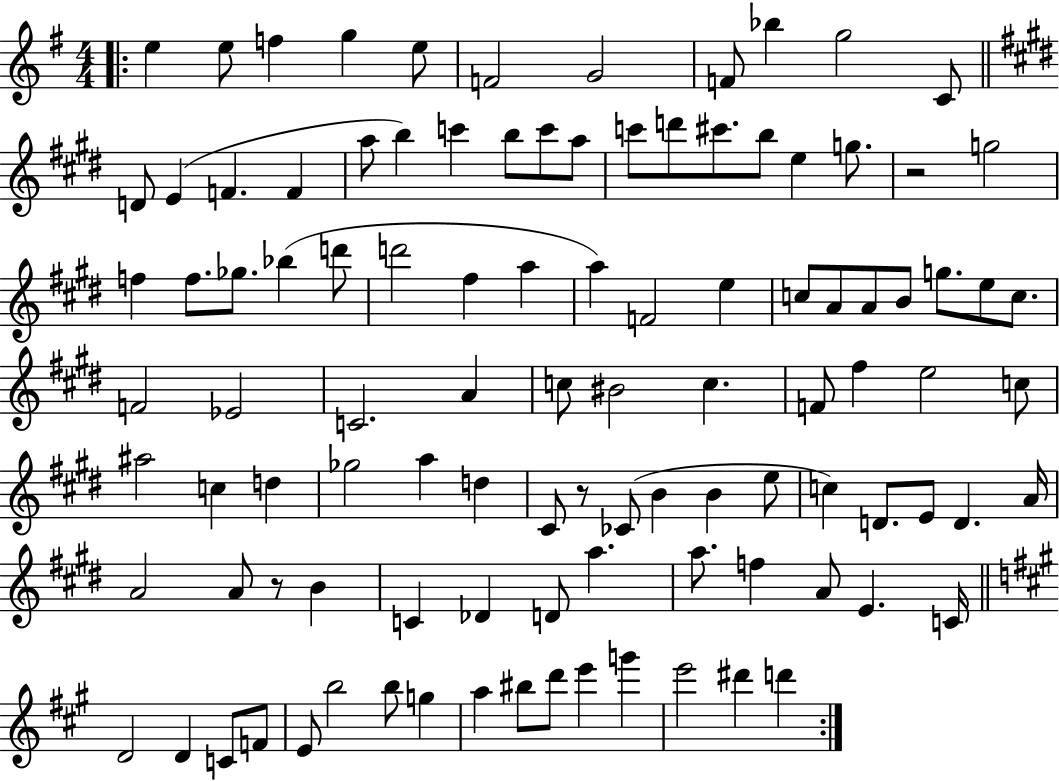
E5/q E5/e F5/q G5/q E5/e F4/h G4/h F4/e Bb5/q G5/h C4/e D4/e E4/q F4/q. F4/q A5/e B5/q C6/q B5/e C6/e A5/e C6/e D6/e C#6/e. B5/e E5/q G5/e. R/h G5/h F5/q F5/e. Gb5/e. Bb5/q D6/e D6/h F#5/q A5/q A5/q F4/h E5/q C5/e A4/e A4/e B4/e G5/e. E5/e C5/e. F4/h Eb4/h C4/h. A4/q C5/e B#4/h C5/q. F4/e F#5/q E5/h C5/e A#5/h C5/q D5/q Gb5/h A5/q D5/q C#4/e R/e Cb4/e B4/q B4/q E5/e C5/q D4/e. E4/e D4/q. A4/s A4/h A4/e R/e B4/q C4/q Db4/q D4/e A5/q. A5/e. F5/q A4/e E4/q. C4/s D4/h D4/q C4/e F4/e E4/e B5/h B5/e G5/q A5/q B#5/e D6/e E6/q G6/q E6/h D#6/q D6/q